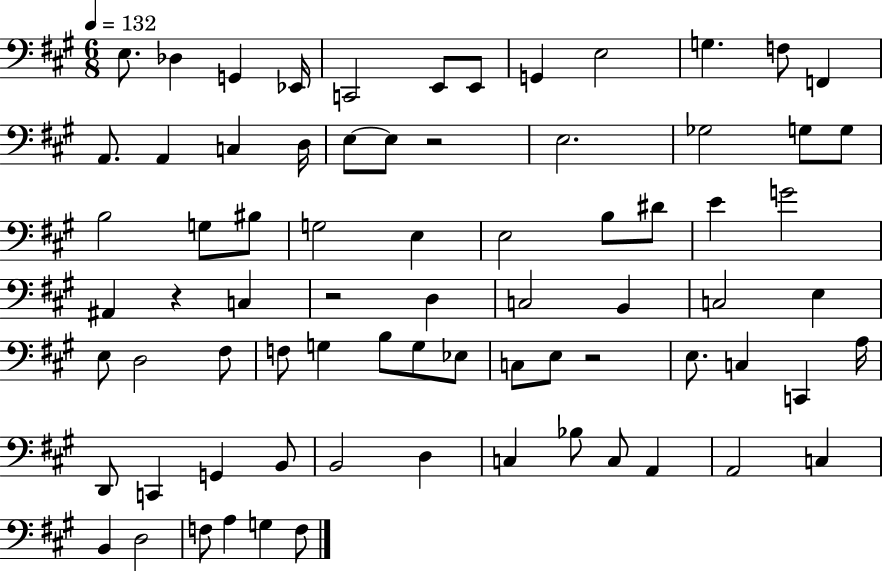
{
  \clef bass
  \numericTimeSignature
  \time 6/8
  \key a \major
  \tempo 4 = 132
  e8. des4 g,4 ees,16 | c,2 e,8 e,8 | g,4 e2 | g4. f8 f,4 | \break a,8. a,4 c4 d16 | e8~ e8 r2 | e2. | ges2 g8 g8 | \break b2 g8 bis8 | g2 e4 | e2 b8 dis'8 | e'4 g'2 | \break ais,4 r4 c4 | r2 d4 | c2 b,4 | c2 e4 | \break e8 d2 fis8 | f8 g4 b8 g8 ees8 | c8 e8 r2 | e8. c4 c,4 a16 | \break d,8 c,4 g,4 b,8 | b,2 d4 | c4 bes8 c8 a,4 | a,2 c4 | \break b,4 d2 | f8 a4 g4 f8 | \bar "|."
}